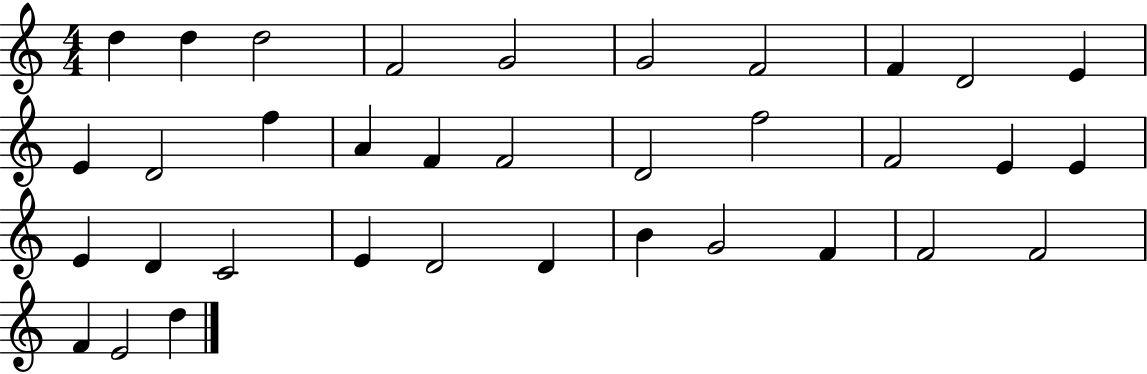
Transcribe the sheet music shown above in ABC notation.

X:1
T:
M:4/4
L:1/8
K:C
d2 d2 d4 | F4 G4 | G4 F4 | F2 D4 E2 |
E2 D4 f2 | A2 F2 F4 | D4 f4 | F4 E2 E2 |
E2 D2 C4 | E2 D4 D2 | B2 G4 F2 | F4 F4 |
F2 E4 d2 |]